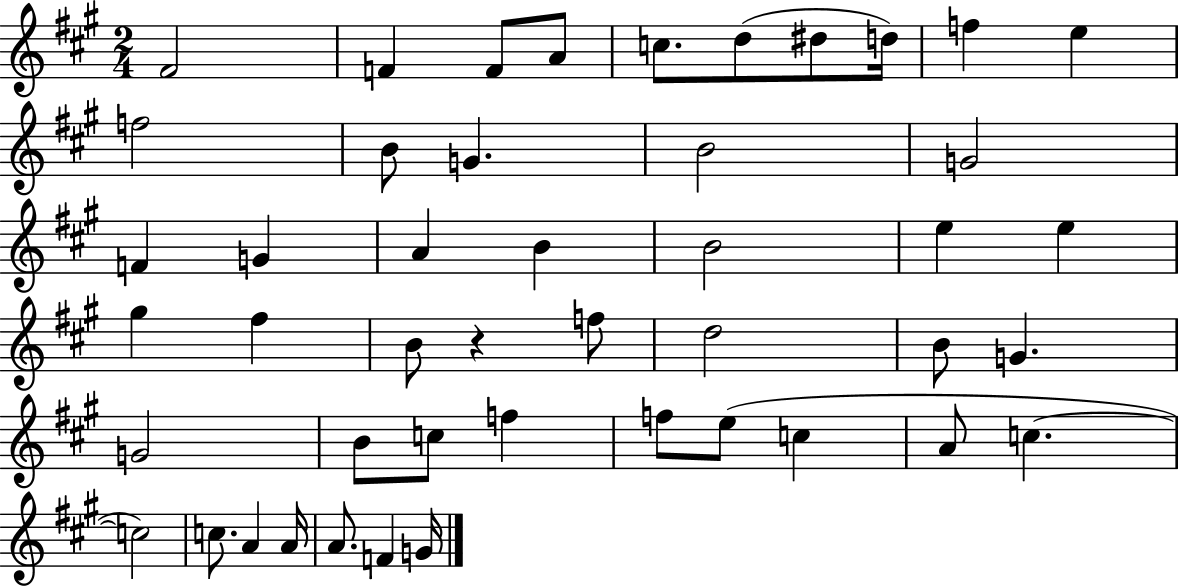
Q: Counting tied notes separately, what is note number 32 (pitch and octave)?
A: C5